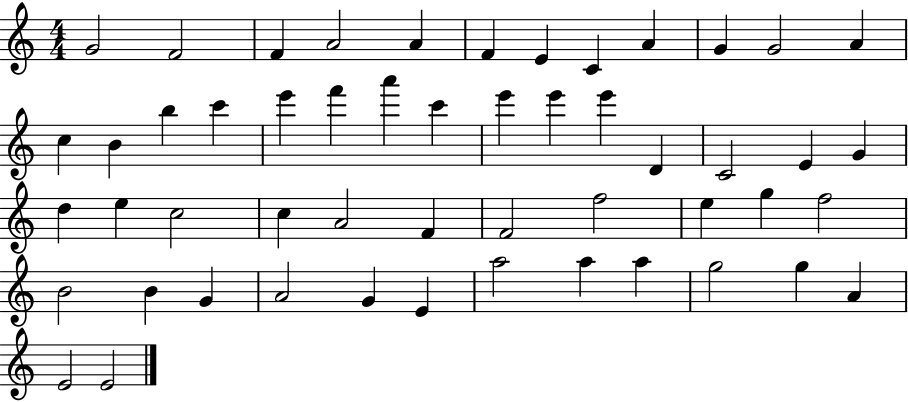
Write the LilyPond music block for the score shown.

{
  \clef treble
  \numericTimeSignature
  \time 4/4
  \key c \major
  g'2 f'2 | f'4 a'2 a'4 | f'4 e'4 c'4 a'4 | g'4 g'2 a'4 | \break c''4 b'4 b''4 c'''4 | e'''4 f'''4 a'''4 c'''4 | e'''4 e'''4 e'''4 d'4 | c'2 e'4 g'4 | \break d''4 e''4 c''2 | c''4 a'2 f'4 | f'2 f''2 | e''4 g''4 f''2 | \break b'2 b'4 g'4 | a'2 g'4 e'4 | a''2 a''4 a''4 | g''2 g''4 a'4 | \break e'2 e'2 | \bar "|."
}